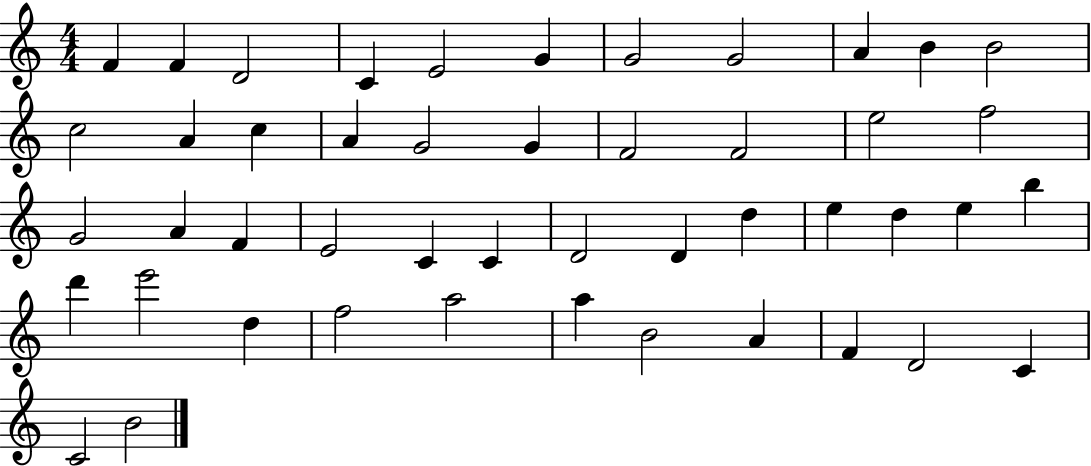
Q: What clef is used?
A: treble